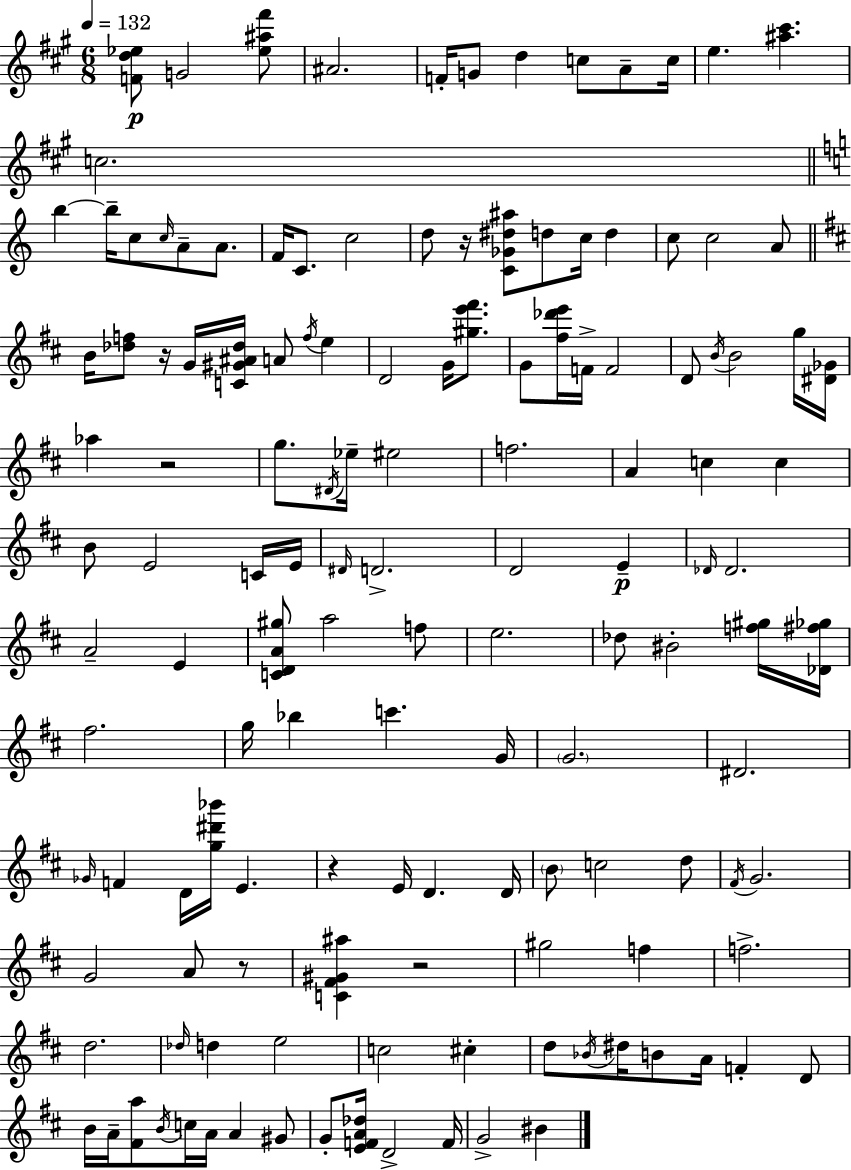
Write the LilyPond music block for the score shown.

{
  \clef treble
  \numericTimeSignature
  \time 6/8
  \key a \major
  \tempo 4 = 132
  <f' d'' ees''>8\p g'2 <ees'' ais'' fis'''>8 | ais'2. | f'16-. g'8 d''4 c''8 a'8-- c''16 | e''4. <ais'' cis'''>4. | \break c''2. | \bar "||" \break \key c \major b''4~ b''16-- c''8 \grace { c''16 } a'8-- a'8. | f'16 c'8. c''2 | d''8 r16 <c' ges' dis'' ais''>8 d''8 c''16 d''4 | c''8 c''2 a'8 | \break \bar "||" \break \key d \major b'16 <des'' f''>8 r16 g'16 <c' gis' ais' des''>16 a'8 \acciaccatura { f''16 } e''4 | d'2 g'16 <gis'' e''' fis'''>8. | g'8 <fis'' des''' e'''>16 f'16-> f'2 | d'8 \acciaccatura { b'16 } b'2 g''16 <dis' ges'>16 | \break aes''4 r2 | g''8. \acciaccatura { dis'16 } ees''16-- eis''2 | f''2. | a'4 c''4 c''4 | \break b'8 e'2 c'16 e'16 | \grace { dis'16 } d'2.-> | d'2 e'4--\p | \grace { des'16 } des'2. | \break a'2-- e'4 | <c' d' a' gis''>8 a''2 f''8 | e''2. | des''8 bis'2-. <f'' gis''>16 <des' fis'' ges''>16 | \break fis''2. | g''16 bes''4 c'''4. g'16 | \parenthesize g'2. | dis'2. | \break \grace { ges'16 } f'4 d'16 <g'' dis''' bes'''>16 e'4. | r4 e'16 d'4. d'16 | \parenthesize b'8 c''2 d''8 | \acciaccatura { fis'16 } g'2. | \break g'2 a'8 r8 | <c' fis' gis' ais''>4 r2 | gis''2 f''4 | f''2.-> | \break d''2. | \grace { des''16 } d''4 e''2 | c''2 cis''4-. | d''8 \acciaccatura { bes'16 } dis''16 b'8 a'16 f'4-. d'8 | \break b'16 a'16-- <fis' a''>8 \acciaccatura { b'16 } c''16 a'16 a'4 gis'8 | g'8-. <e' f' a' des''>16 d'2-> f'16 | g'2-> bis'4 | \bar "|."
}